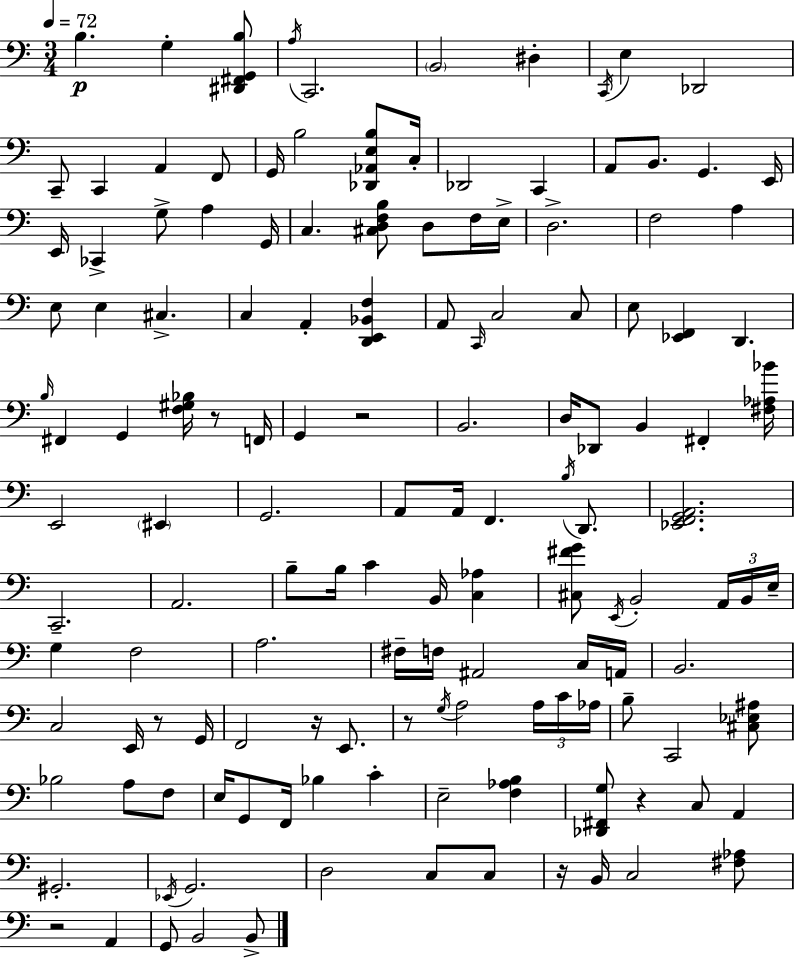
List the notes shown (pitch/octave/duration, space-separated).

B3/q. G3/q [D#2,F#2,G2,B3]/e {A3/s} C2/h. B2/h D#3/q {C2/s} E3/q Db2/h C2/e C2/q A2/q F2/e G2/s B3/h [Db2,Ab2,E3,B3]/e C3/s Db2/h C2/q A2/e B2/e. G2/q. E2/s E2/s Cb2/q G3/e A3/q G2/s C3/q. [C#3,D3,F3,B3]/e D3/e F3/s E3/s D3/h. F3/h A3/q E3/e E3/q C#3/q. C3/q A2/q [D2,E2,Bb2,F3]/q A2/e {C2/s} C3/h C3/e E3/e [Eb2,F2]/q D2/q. {B3/s} F#2/q G2/q [F3,G#3,Bb3]/s R/e F2/s G2/q R/h B2/h. D3/s Db2/e B2/q F#2/q [F#3,Ab3,Bb4]/s E2/h E#2/q G2/h. A2/e A2/s F2/q. {B3/s} D2/e. [Eb2,F2,G2,A2]/h. C2/h. A2/h. B3/e B3/s C4/q B2/s [C3,Ab3]/q [C#3,F#4,G4]/e {E2/s} B2/h 3(A2/s B2/s E3/s) G3/q F3/h A3/h. F#3/s F3/s A#2/h C3/s A2/s B2/h. C3/h E2/s R/e G2/s F2/h R/s E2/e. R/e {G3/s} A3/h 3(A3/s C4/s Ab3/s) B3/e C2/h [C#3,Eb3,A#3]/e Bb3/h A3/e F3/e E3/s G2/e F2/s Bb3/q C4/q E3/h [F3,Ab3,B3]/q [Db2,F#2,G3]/e R/q C3/e A2/q G#2/h. {Eb2/s} G2/h. D3/h C3/e C3/e R/s B2/s C3/h [F#3,Ab3]/e R/h A2/q G2/e B2/h B2/e